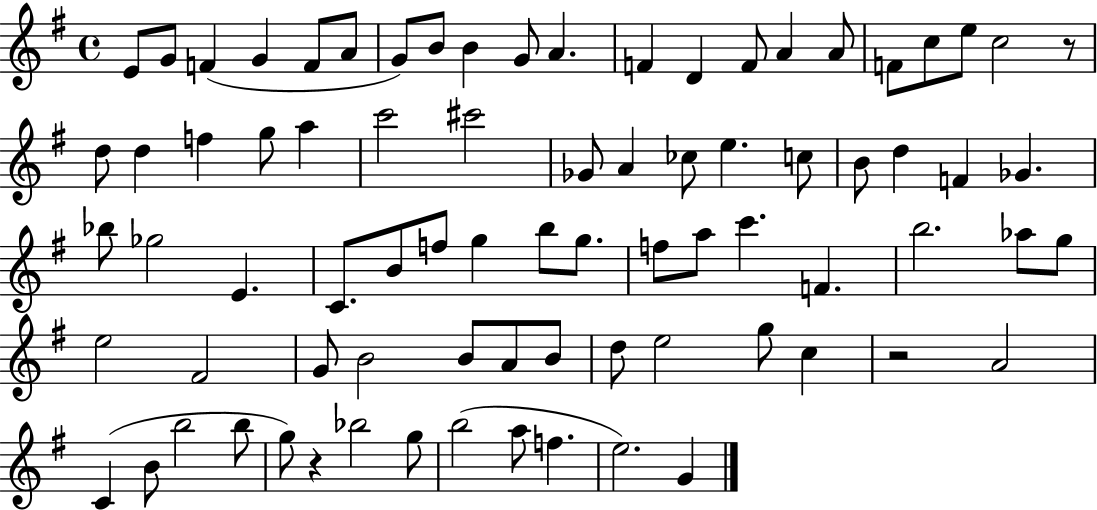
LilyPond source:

{
  \clef treble
  \time 4/4
  \defaultTimeSignature
  \key g \major
  e'8 g'8 f'4( g'4 f'8 a'8 | g'8) b'8 b'4 g'8 a'4. | f'4 d'4 f'8 a'4 a'8 | f'8 c''8 e''8 c''2 r8 | \break d''8 d''4 f''4 g''8 a''4 | c'''2 cis'''2 | ges'8 a'4 ces''8 e''4. c''8 | b'8 d''4 f'4 ges'4. | \break bes''8 ges''2 e'4. | c'8. b'8 f''8 g''4 b''8 g''8. | f''8 a''8 c'''4. f'4. | b''2. aes''8 g''8 | \break e''2 fis'2 | g'8 b'2 b'8 a'8 b'8 | d''8 e''2 g''8 c''4 | r2 a'2 | \break c'4( b'8 b''2 b''8 | g''8) r4 bes''2 g''8 | b''2( a''8 f''4. | e''2.) g'4 | \break \bar "|."
}